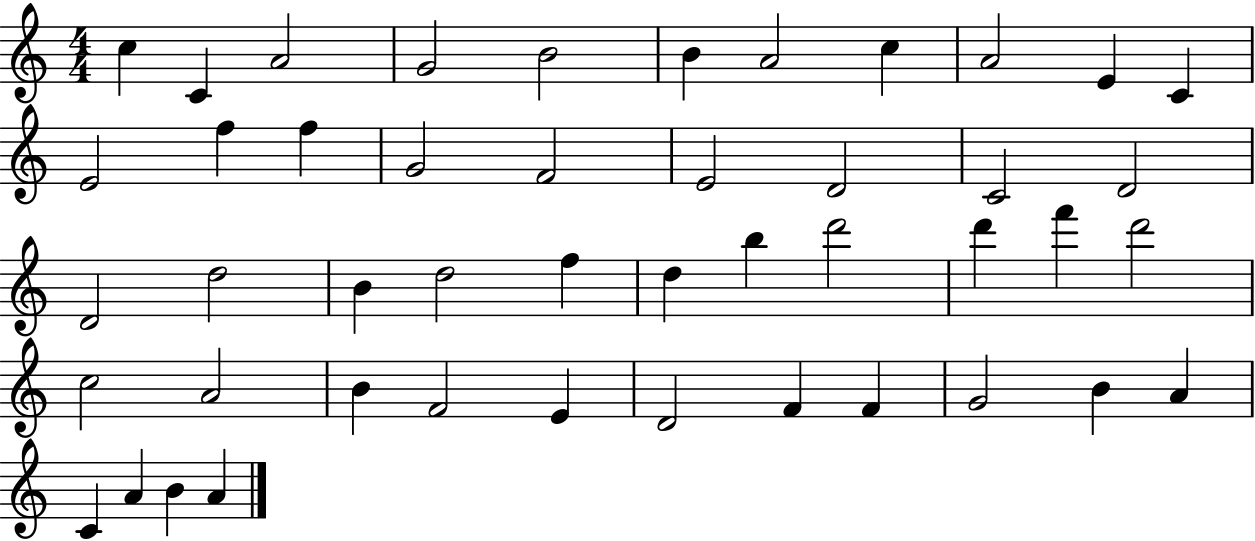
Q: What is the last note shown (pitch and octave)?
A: A4